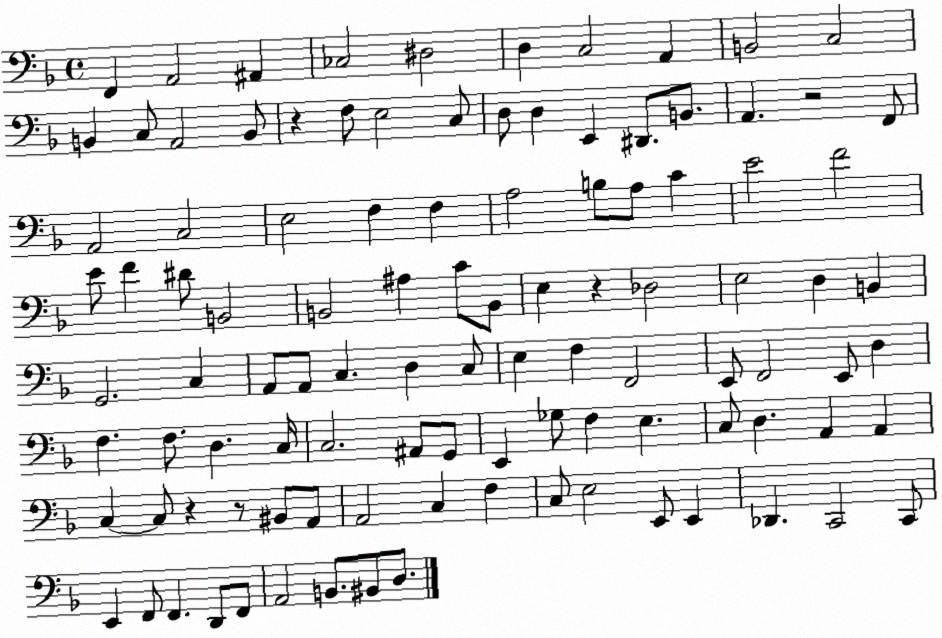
X:1
T:
M:C
L:1/8
K:F clef=bass
F,,2 A,,4 ^A,,2 | _C,4 ^D,4 | D,2 C,4 A,,2 | =B,,4 C,4 |
=B,,2 C, A,,4 =B,, | z2 F, E,4 C, | D, D,2 E,,2 ^D,,3/2 =B,,3/2 | A,,3 z4 F,, |
A,,4 C,4 | E,4 F,2 F,2 | A,4 =B, A, C2 | E4 F4 |
E F2 ^D =B,,4 | =B,,4 ^A,2 C =B,, | E,2 z2 _D,4 | E,4 D,2 =B,,2 |
G,,6 C,2 | A,, A,, C,3 D,2 C, | E,2 F,2 F,,4 | E,, F,,4 E,, D,2 |
F,3 F,3/2 D,3 C,/2 | C,6 ^A,, G,, | E,,2 _G, F,2 E,3 | C, D,3 A,,2 A,,2 |
C,2- C, z2 z ^B,, A,, | A,,4 C,2 F,2 | C, E,4 E,, E,,2 | _D,,3 C,,4 C,, |
E,,2 F,, F,,3 D,, F,, | A,,4 =B,,3/2 ^B,, D,3/2 |]